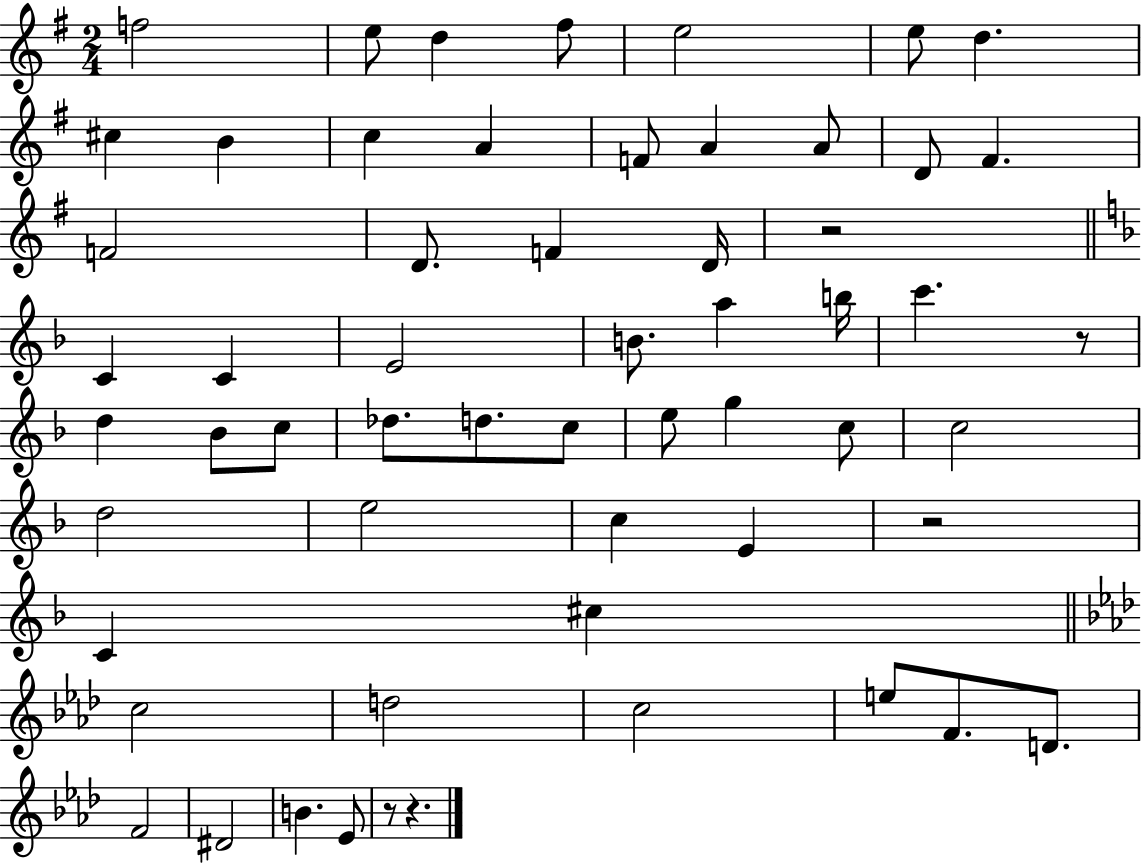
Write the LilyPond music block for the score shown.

{
  \clef treble
  \numericTimeSignature
  \time 2/4
  \key g \major
  f''2 | e''8 d''4 fis''8 | e''2 | e''8 d''4. | \break cis''4 b'4 | c''4 a'4 | f'8 a'4 a'8 | d'8 fis'4. | \break f'2 | d'8. f'4 d'16 | r2 | \bar "||" \break \key f \major c'4 c'4 | e'2 | b'8. a''4 b''16 | c'''4. r8 | \break d''4 bes'8 c''8 | des''8. d''8. c''8 | e''8 g''4 c''8 | c''2 | \break d''2 | e''2 | c''4 e'4 | r2 | \break c'4 cis''4 | \bar "||" \break \key aes \major c''2 | d''2 | c''2 | e''8 f'8. d'8. | \break f'2 | dis'2 | b'4. ees'8 | r8 r4. | \break \bar "|."
}